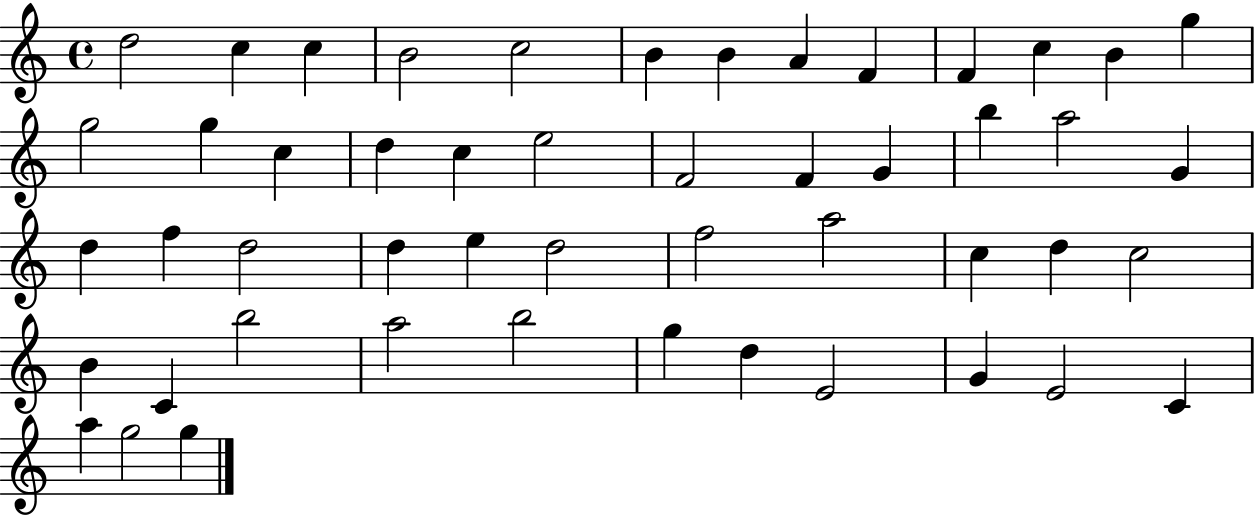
D5/h C5/q C5/q B4/h C5/h B4/q B4/q A4/q F4/q F4/q C5/q B4/q G5/q G5/h G5/q C5/q D5/q C5/q E5/h F4/h F4/q G4/q B5/q A5/h G4/q D5/q F5/q D5/h D5/q E5/q D5/h F5/h A5/h C5/q D5/q C5/h B4/q C4/q B5/h A5/h B5/h G5/q D5/q E4/h G4/q E4/h C4/q A5/q G5/h G5/q